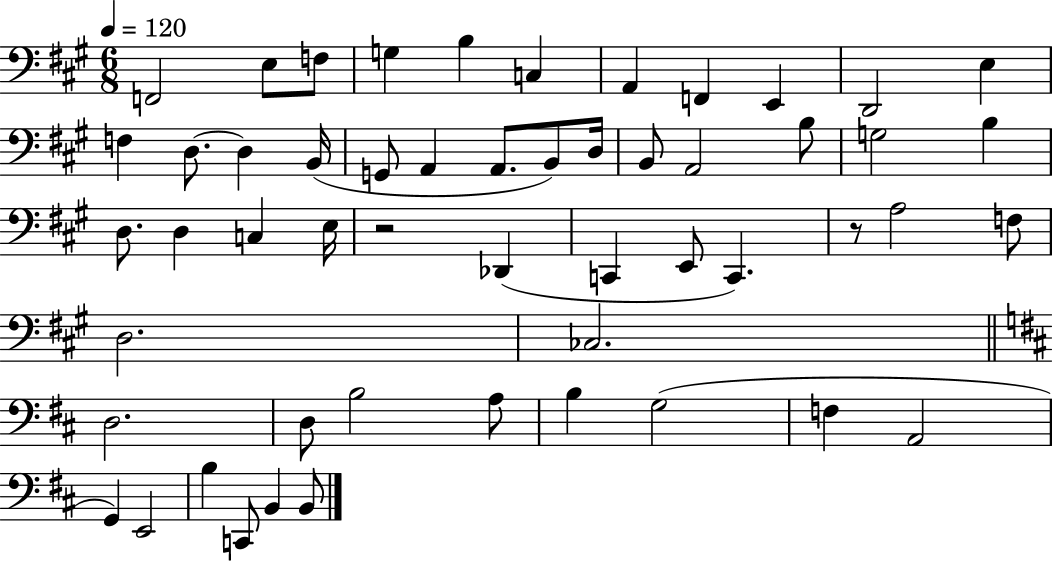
X:1
T:
M:6/8
L:1/8
Q:1/4=120
K:A clef=bass
=F,,4 E, =F, | =G,2 B,2 =C,2 | A,,2 =F,,2 E,,2 | D,,4 E,2 |
=F,2 D,3/2- D,2 (B,,/2 | =G,, A,,2 A,,3/2 B,,) D,/2 | B,, A,,4 B, | =G,4 B,2 |
D,3/2 D,2 =C,2 E,/2 | z4 (_D,,2 | =C,,2 E,, =C,,3) | z A,4 =F, |
D,6 | _C,6 ||
K:D clef=bass
D,6 | D, B,4 A, | B,2 (G,4 | =F,2 A,,4 |
G,,2) E,,4 | B,2 =C,, B,,2 B,, |]